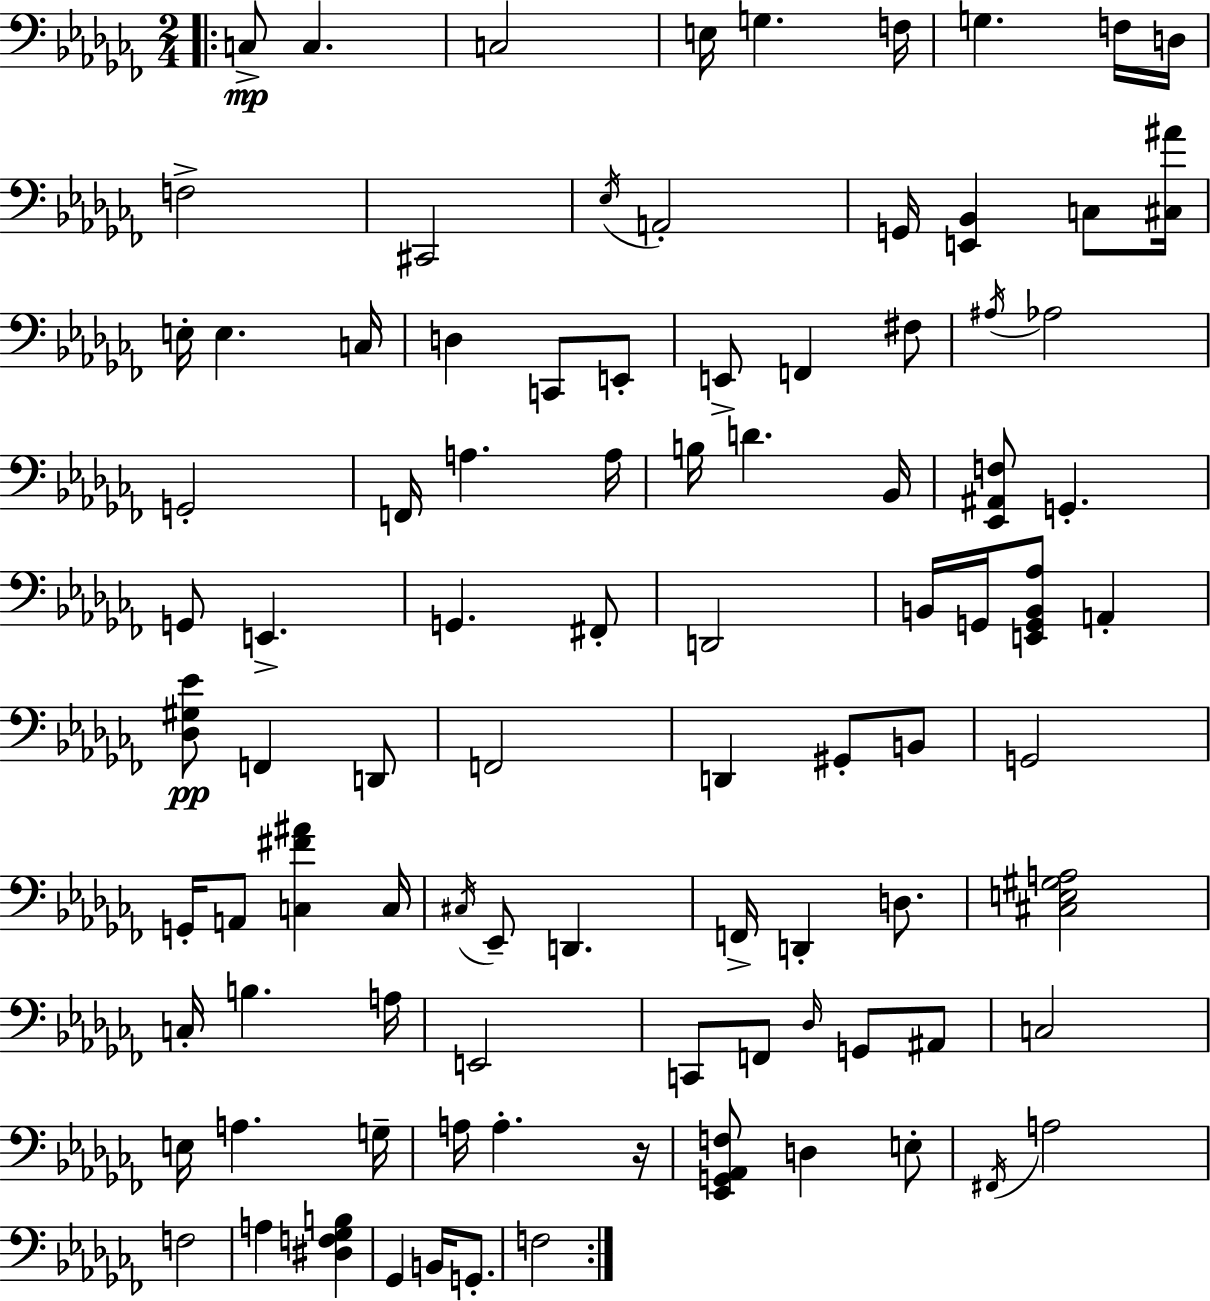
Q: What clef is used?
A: bass